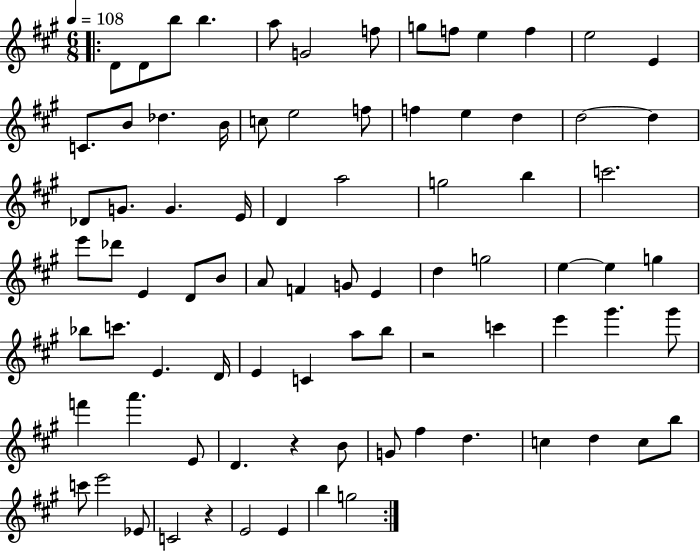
{
  \clef treble
  \numericTimeSignature
  \time 6/8
  \key a \major
  \tempo 4 = 108
  \repeat volta 2 { \bar ".|:" d'8 d'8 b''8 b''4. | a''8 g'2 f''8 | g''8 f''8 e''4 f''4 | e''2 e'4 | \break c'8. b'8 des''4. b'16 | c''8 e''2 f''8 | f''4 e''4 d''4 | d''2~ d''4 | \break des'8 g'8. g'4. e'16 | d'4 a''2 | g''2 b''4 | c'''2. | \break e'''8 des'''8 e'4 d'8 b'8 | a'8 f'4 g'8 e'4 | d''4 g''2 | e''4~ e''4 g''4 | \break bes''8 c'''8. e'4. d'16 | e'4 c'4 a''8 b''8 | r2 c'''4 | e'''4 gis'''4. gis'''8 | \break f'''4 a'''4. e'8 | d'4. r4 b'8 | g'8 fis''4 d''4. | c''4 d''4 c''8 b''8 | \break c'''8 e'''2 ees'8 | c'2 r4 | e'2 e'4 | b''4 g''2 | \break }
}